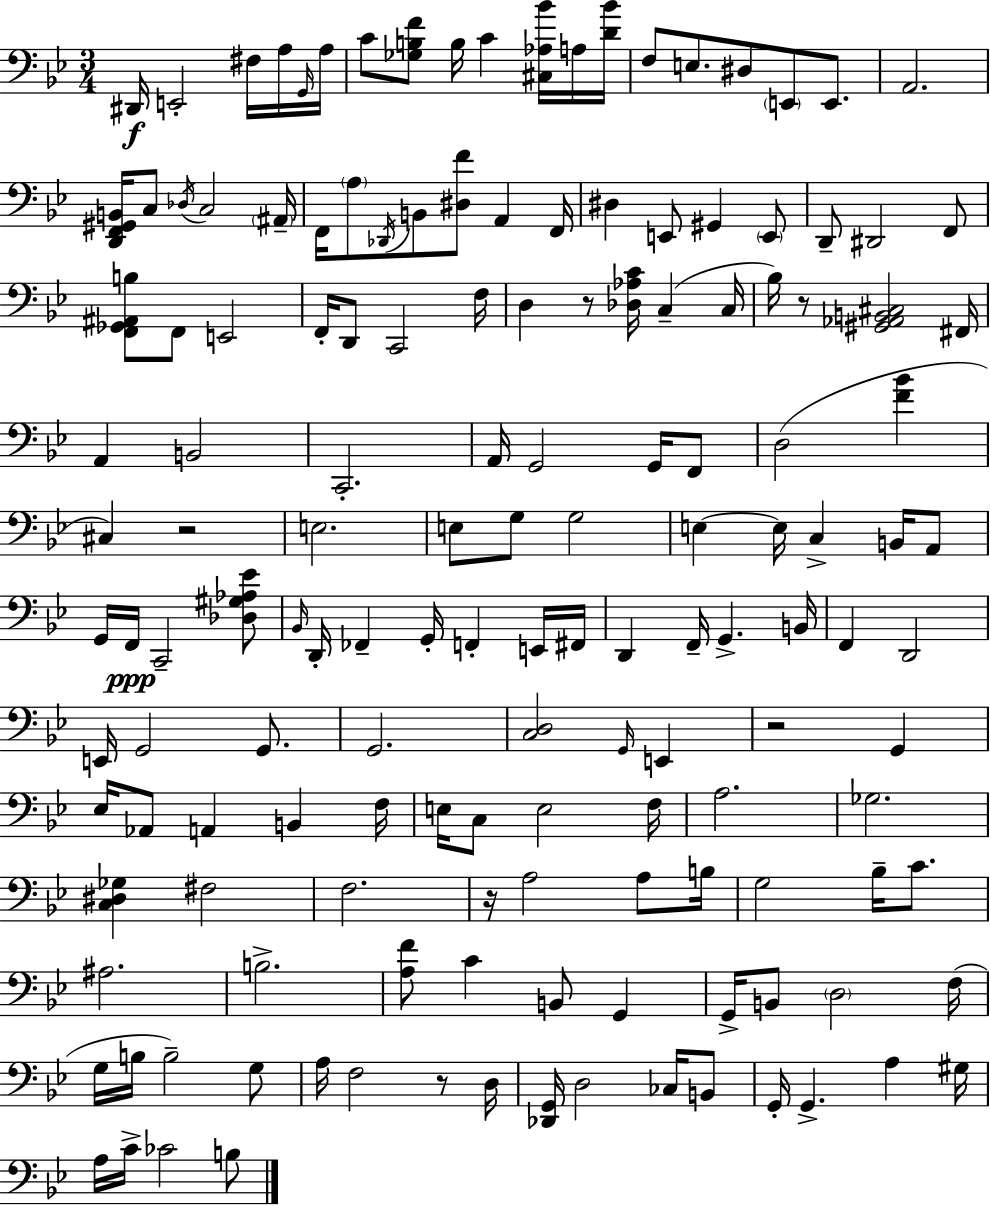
{
  \clef bass
  \numericTimeSignature
  \time 3/4
  \key g \minor
  dis,16\f e,2-. fis16 a16 \grace { g,16 } a16 | c'8 <ges b f'>8 b16 c'4 <cis aes bes'>16 a16 <d' bes'>16 | f8 e8. dis8 \parenthesize e,8 e,8. | a,2. | \break <d, f, gis, b,>16 c8 \acciaccatura { des16 } c2 \parenthesize ais,16-- | f,16 \parenthesize a8 \acciaccatura { des,16 } b,8 <dis f'>8 a,4 f,16 | dis4 e,8 gis,4 \parenthesize e,8 | d,8-- dis,2 f,8 | \break <f, ges, ais, b>8 f,8 e,2 | f,16-. d,8 c,2 f16 | d4 r8 <des aes c'>16 c4--( c16 | bes16) r8 <gis, aes, b, cis>2 fis,16 | \break a,4 b,2 | c,2.-. | a,16 g,2 g,16 f,8 | d2( <f' bes'>4 | \break cis4) r2 | e2. | e8 g8 g2 | e4~ e16 c4-> b,16 a,8 | \break g,16 f,16\ppp c,2-- <des gis aes ees'>8 | \grace { bes,16 } d,16-. fes,4-- g,16-. f,4-. e,16 fis,16 | d,4 f,16-- g,4.-> b,16 | f,4 d,2 | \break e,16 g,2 g,8. | g,2. | <c d>2 \grace { g,16 } e,4 | r2 g,4 | \break ees16 aes,8 a,4 b,4 f16 | e16 c8 e2 f16 | a2. | ges2. | \break <c dis ges>4 fis2 | f2. | r16 a2 a8 b16 | g2 bes16-- c'8. | \break ais2. | b2.-> | <a f'>8 c'4 b,8 g,4 | g,16-> b,8 \parenthesize d2 f16( | \break g16 b16 b2--) g8 | a16 f2 r8 d16 | <des, g,>16 d2 ces16 b,8 | g,16-. g,4.-> a4 gis16 | \break a16 c'16-> ces'2 b8 | \bar "|."
}